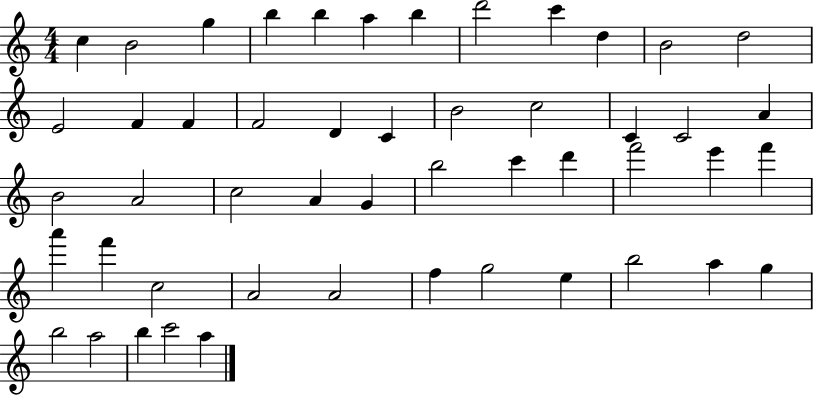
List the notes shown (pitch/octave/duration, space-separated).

C5/q B4/h G5/q B5/q B5/q A5/q B5/q D6/h C6/q D5/q B4/h D5/h E4/h F4/q F4/q F4/h D4/q C4/q B4/h C5/h C4/q C4/h A4/q B4/h A4/h C5/h A4/q G4/q B5/h C6/q D6/q F6/h E6/q F6/q A6/q F6/q C5/h A4/h A4/h F5/q G5/h E5/q B5/h A5/q G5/q B5/h A5/h B5/q C6/h A5/q